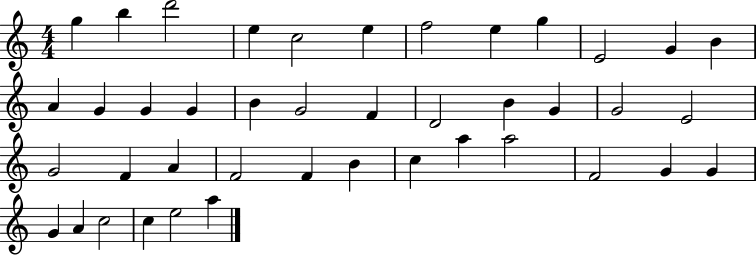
{
  \clef treble
  \numericTimeSignature
  \time 4/4
  \key c \major
  g''4 b''4 d'''2 | e''4 c''2 e''4 | f''2 e''4 g''4 | e'2 g'4 b'4 | \break a'4 g'4 g'4 g'4 | b'4 g'2 f'4 | d'2 b'4 g'4 | g'2 e'2 | \break g'2 f'4 a'4 | f'2 f'4 b'4 | c''4 a''4 a''2 | f'2 g'4 g'4 | \break g'4 a'4 c''2 | c''4 e''2 a''4 | \bar "|."
}